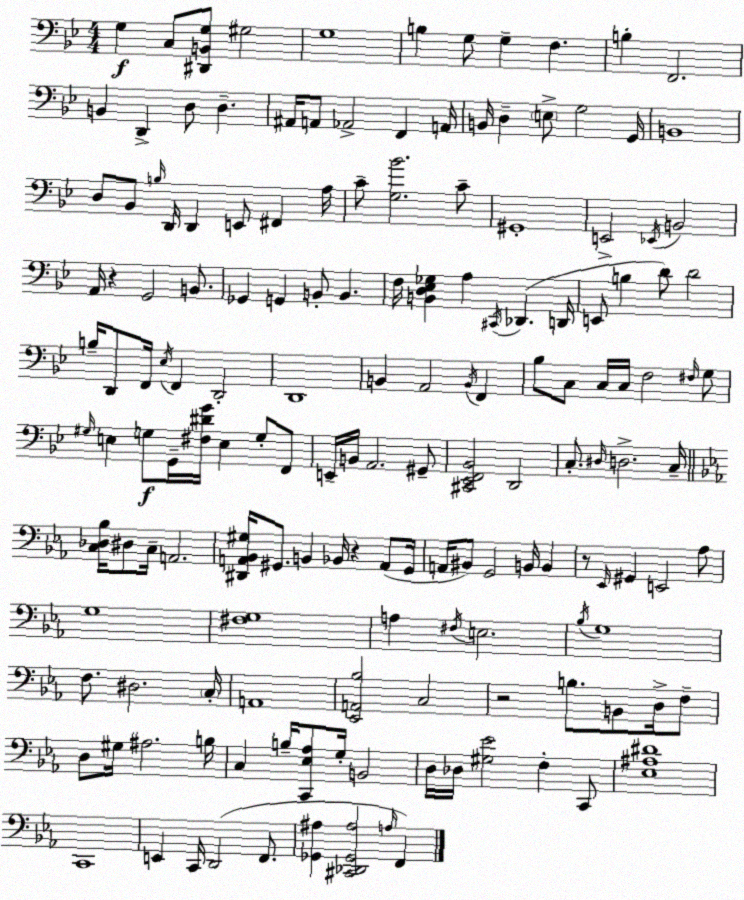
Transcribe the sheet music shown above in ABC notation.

X:1
T:
M:4/4
L:1/8
K:Gm clef=bass
!f!G,2 C, [^D,,=B,,G,] ^G,4 | G,8 | =B,2 G, !tenuto!G,2 F,3 | .=B,2 F,,6 |
=B,,2 !accent!D,,2 D, !tenuto!D,3 | ^A,,/2 =A,, !accent!_A,,4 F,,2 =A,,/2 | =B,,/2 !tenuto!D,2 !accent!=E, G,4 G,,/2 | =B,,8 |
D, B,, {=B,/2} D,,/2 D,,2 =E,, ^F,,2 A,/2 | !tenuto!C [G,B]6 !tenuto!C | .^G,,8 | !accent!=E,,4 {/_E,,/2} =B,,4 |
A,,/2 z2 G,,4 =B,,3/2 | _G,,2 =G,,2 .=B,, =B,,3 | F,/2 [=B,,D,E,_G,]2 A,2 {/^C,,/2} (_D,,3 =D,,/2 | =E,, =B,2 D) D4 |
!tenuto!=B,/2 D,, F,,/2 {/E,/2} F,,2 .D,,4 | D,,8 | =B,,2 A,,4 {/=B,,/2} F,,2 | B, C, C,/2 C,/2 F,4 {^F,/2} G, |
{^G,/2} =E,2 !f!=G, !tenuto!=G,,/2 [^F,^D=G]/2 =E,2 .=G, =F,, | !tenuto!=E,,/2 =B,,/2 A,,6 !tenuto!^G,, | [^C,,E,,F,,B,,]4 D,,4 | .C,3/2 {^D,/2} !accent!=D,6 !tenuto!C,/2 ||
K:Eb clef=bass
[C,_D,B,]/2 ^D, !tenuto!C,/2 =A,,6 | [^D,,=A,,B,,^G,]/2 ^G,,3/2 =B,,2 _B,,/2 z2 (=A,, ^G,,/2 | =A,,/2 ^B,,) G,,4 =B,,/2 =B,,2 | z {E,,/2} ^G,,2 =E,,4 A, |
G,8 | [^F,G,]8 | =A,2 {/^F,/2} =E,6 | {/B,/2} G,8 |
F,3/2 ^D,6 .C,/2 | =A,,8 | [E,,=A,,B,]4 C,4 | z4 =B,3/2 =B,, !accent!D,/2 !tenuto!F, |
D, ^G,/2 ^A,6 =B,/2 | C,2 !tenuto!=B,/2 [C,,E,A,] .G,/2 =B,,4 | D,/2 _D,/2 [^G,E]4 .F,2 C,, | [E,^A,^D]8 |
C,,8 | =E,,2 C,,/2 (D,,4 F,,3/2 | [_G,,^A,]2 [^C,,_D,,_G,,^A,]4 {=A,/2} F,,2) |]